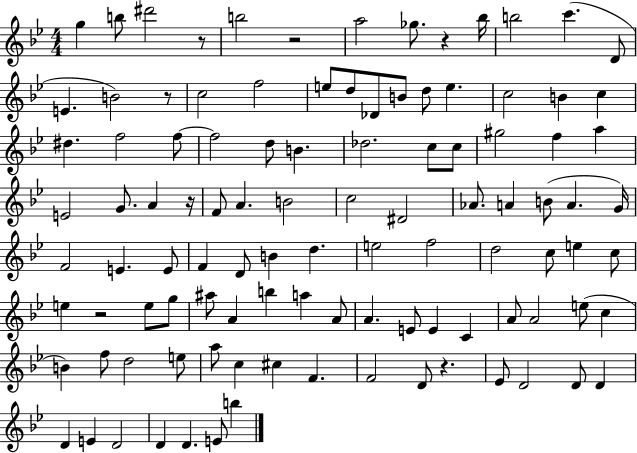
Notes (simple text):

G5/q B5/e D#6/h R/e B5/h R/h A5/h Gb5/e. R/q Bb5/s B5/h C6/q. D4/e E4/q. B4/h R/e C5/h F5/h E5/e D5/e Db4/e B4/e D5/e E5/q. C5/h B4/q C5/q D#5/q. F5/h F5/e F5/h D5/e B4/q. Db5/h. C5/e C5/e G#5/h F5/q A5/q E4/h G4/e. A4/q R/s F4/e A4/q. B4/h C5/h D#4/h Ab4/e. A4/q B4/e A4/q. G4/s F4/h E4/q. E4/e F4/q D4/e B4/q D5/q. E5/h F5/h D5/h C5/e E5/q C5/e E5/q R/h E5/e G5/e A#5/e A4/q B5/q A5/q A4/e A4/q. E4/e E4/q C4/q A4/e A4/h E5/e C5/q B4/q F5/e D5/h E5/e A5/e C5/q C#5/q F4/q. F4/h D4/e R/q. Eb4/e D4/h D4/e D4/q D4/q E4/q D4/h D4/q D4/q. E4/e B5/q